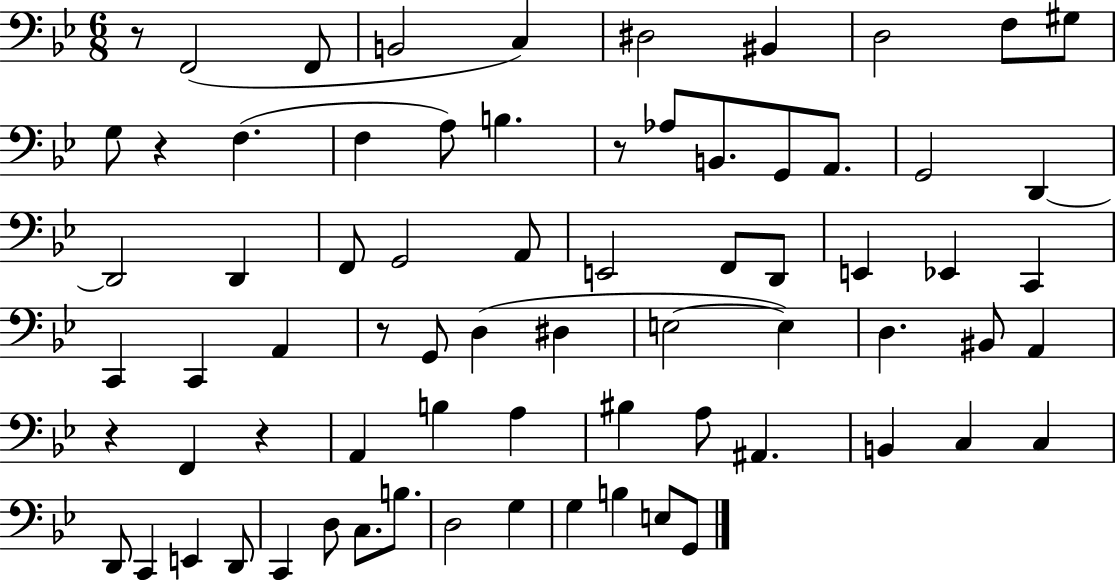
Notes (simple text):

R/e F2/h F2/e B2/h C3/q D#3/h B#2/q D3/h F3/e G#3/e G3/e R/q F3/q. F3/q A3/e B3/q. R/e Ab3/e B2/e. G2/e A2/e. G2/h D2/q D2/h D2/q F2/e G2/h A2/e E2/h F2/e D2/e E2/q Eb2/q C2/q C2/q C2/q A2/q R/e G2/e D3/q D#3/q E3/h E3/q D3/q. B#2/e A2/q R/q F2/q R/q A2/q B3/q A3/q B#3/q A3/e A#2/q. B2/q C3/q C3/q D2/e C2/q E2/q D2/e C2/q D3/e C3/e. B3/e. D3/h G3/q G3/q B3/q E3/e G2/e